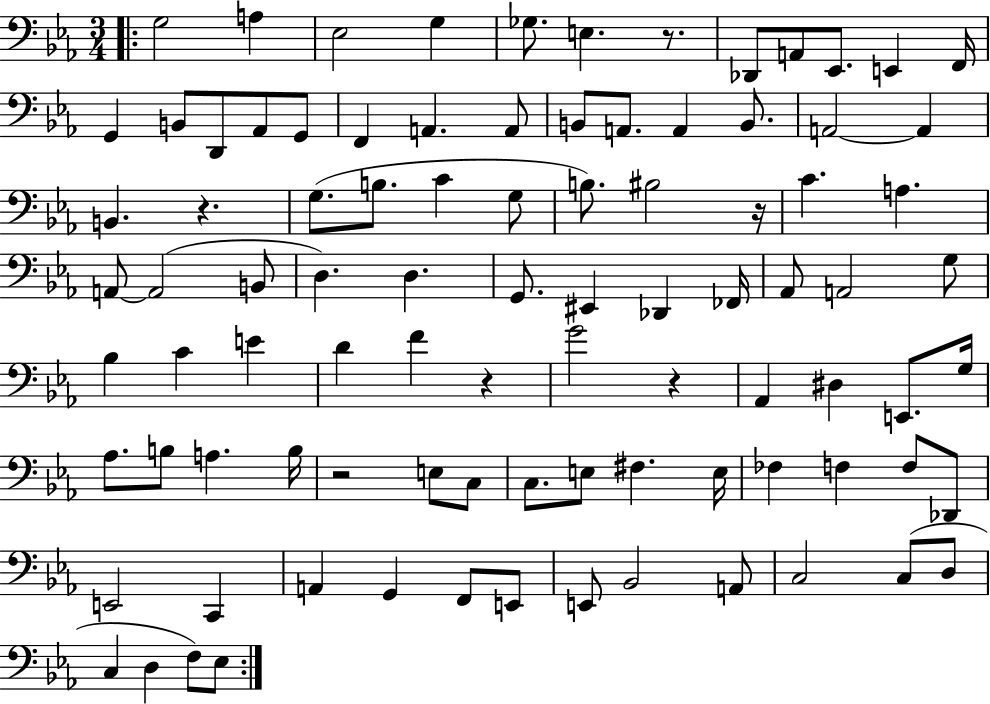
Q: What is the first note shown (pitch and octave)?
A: G3